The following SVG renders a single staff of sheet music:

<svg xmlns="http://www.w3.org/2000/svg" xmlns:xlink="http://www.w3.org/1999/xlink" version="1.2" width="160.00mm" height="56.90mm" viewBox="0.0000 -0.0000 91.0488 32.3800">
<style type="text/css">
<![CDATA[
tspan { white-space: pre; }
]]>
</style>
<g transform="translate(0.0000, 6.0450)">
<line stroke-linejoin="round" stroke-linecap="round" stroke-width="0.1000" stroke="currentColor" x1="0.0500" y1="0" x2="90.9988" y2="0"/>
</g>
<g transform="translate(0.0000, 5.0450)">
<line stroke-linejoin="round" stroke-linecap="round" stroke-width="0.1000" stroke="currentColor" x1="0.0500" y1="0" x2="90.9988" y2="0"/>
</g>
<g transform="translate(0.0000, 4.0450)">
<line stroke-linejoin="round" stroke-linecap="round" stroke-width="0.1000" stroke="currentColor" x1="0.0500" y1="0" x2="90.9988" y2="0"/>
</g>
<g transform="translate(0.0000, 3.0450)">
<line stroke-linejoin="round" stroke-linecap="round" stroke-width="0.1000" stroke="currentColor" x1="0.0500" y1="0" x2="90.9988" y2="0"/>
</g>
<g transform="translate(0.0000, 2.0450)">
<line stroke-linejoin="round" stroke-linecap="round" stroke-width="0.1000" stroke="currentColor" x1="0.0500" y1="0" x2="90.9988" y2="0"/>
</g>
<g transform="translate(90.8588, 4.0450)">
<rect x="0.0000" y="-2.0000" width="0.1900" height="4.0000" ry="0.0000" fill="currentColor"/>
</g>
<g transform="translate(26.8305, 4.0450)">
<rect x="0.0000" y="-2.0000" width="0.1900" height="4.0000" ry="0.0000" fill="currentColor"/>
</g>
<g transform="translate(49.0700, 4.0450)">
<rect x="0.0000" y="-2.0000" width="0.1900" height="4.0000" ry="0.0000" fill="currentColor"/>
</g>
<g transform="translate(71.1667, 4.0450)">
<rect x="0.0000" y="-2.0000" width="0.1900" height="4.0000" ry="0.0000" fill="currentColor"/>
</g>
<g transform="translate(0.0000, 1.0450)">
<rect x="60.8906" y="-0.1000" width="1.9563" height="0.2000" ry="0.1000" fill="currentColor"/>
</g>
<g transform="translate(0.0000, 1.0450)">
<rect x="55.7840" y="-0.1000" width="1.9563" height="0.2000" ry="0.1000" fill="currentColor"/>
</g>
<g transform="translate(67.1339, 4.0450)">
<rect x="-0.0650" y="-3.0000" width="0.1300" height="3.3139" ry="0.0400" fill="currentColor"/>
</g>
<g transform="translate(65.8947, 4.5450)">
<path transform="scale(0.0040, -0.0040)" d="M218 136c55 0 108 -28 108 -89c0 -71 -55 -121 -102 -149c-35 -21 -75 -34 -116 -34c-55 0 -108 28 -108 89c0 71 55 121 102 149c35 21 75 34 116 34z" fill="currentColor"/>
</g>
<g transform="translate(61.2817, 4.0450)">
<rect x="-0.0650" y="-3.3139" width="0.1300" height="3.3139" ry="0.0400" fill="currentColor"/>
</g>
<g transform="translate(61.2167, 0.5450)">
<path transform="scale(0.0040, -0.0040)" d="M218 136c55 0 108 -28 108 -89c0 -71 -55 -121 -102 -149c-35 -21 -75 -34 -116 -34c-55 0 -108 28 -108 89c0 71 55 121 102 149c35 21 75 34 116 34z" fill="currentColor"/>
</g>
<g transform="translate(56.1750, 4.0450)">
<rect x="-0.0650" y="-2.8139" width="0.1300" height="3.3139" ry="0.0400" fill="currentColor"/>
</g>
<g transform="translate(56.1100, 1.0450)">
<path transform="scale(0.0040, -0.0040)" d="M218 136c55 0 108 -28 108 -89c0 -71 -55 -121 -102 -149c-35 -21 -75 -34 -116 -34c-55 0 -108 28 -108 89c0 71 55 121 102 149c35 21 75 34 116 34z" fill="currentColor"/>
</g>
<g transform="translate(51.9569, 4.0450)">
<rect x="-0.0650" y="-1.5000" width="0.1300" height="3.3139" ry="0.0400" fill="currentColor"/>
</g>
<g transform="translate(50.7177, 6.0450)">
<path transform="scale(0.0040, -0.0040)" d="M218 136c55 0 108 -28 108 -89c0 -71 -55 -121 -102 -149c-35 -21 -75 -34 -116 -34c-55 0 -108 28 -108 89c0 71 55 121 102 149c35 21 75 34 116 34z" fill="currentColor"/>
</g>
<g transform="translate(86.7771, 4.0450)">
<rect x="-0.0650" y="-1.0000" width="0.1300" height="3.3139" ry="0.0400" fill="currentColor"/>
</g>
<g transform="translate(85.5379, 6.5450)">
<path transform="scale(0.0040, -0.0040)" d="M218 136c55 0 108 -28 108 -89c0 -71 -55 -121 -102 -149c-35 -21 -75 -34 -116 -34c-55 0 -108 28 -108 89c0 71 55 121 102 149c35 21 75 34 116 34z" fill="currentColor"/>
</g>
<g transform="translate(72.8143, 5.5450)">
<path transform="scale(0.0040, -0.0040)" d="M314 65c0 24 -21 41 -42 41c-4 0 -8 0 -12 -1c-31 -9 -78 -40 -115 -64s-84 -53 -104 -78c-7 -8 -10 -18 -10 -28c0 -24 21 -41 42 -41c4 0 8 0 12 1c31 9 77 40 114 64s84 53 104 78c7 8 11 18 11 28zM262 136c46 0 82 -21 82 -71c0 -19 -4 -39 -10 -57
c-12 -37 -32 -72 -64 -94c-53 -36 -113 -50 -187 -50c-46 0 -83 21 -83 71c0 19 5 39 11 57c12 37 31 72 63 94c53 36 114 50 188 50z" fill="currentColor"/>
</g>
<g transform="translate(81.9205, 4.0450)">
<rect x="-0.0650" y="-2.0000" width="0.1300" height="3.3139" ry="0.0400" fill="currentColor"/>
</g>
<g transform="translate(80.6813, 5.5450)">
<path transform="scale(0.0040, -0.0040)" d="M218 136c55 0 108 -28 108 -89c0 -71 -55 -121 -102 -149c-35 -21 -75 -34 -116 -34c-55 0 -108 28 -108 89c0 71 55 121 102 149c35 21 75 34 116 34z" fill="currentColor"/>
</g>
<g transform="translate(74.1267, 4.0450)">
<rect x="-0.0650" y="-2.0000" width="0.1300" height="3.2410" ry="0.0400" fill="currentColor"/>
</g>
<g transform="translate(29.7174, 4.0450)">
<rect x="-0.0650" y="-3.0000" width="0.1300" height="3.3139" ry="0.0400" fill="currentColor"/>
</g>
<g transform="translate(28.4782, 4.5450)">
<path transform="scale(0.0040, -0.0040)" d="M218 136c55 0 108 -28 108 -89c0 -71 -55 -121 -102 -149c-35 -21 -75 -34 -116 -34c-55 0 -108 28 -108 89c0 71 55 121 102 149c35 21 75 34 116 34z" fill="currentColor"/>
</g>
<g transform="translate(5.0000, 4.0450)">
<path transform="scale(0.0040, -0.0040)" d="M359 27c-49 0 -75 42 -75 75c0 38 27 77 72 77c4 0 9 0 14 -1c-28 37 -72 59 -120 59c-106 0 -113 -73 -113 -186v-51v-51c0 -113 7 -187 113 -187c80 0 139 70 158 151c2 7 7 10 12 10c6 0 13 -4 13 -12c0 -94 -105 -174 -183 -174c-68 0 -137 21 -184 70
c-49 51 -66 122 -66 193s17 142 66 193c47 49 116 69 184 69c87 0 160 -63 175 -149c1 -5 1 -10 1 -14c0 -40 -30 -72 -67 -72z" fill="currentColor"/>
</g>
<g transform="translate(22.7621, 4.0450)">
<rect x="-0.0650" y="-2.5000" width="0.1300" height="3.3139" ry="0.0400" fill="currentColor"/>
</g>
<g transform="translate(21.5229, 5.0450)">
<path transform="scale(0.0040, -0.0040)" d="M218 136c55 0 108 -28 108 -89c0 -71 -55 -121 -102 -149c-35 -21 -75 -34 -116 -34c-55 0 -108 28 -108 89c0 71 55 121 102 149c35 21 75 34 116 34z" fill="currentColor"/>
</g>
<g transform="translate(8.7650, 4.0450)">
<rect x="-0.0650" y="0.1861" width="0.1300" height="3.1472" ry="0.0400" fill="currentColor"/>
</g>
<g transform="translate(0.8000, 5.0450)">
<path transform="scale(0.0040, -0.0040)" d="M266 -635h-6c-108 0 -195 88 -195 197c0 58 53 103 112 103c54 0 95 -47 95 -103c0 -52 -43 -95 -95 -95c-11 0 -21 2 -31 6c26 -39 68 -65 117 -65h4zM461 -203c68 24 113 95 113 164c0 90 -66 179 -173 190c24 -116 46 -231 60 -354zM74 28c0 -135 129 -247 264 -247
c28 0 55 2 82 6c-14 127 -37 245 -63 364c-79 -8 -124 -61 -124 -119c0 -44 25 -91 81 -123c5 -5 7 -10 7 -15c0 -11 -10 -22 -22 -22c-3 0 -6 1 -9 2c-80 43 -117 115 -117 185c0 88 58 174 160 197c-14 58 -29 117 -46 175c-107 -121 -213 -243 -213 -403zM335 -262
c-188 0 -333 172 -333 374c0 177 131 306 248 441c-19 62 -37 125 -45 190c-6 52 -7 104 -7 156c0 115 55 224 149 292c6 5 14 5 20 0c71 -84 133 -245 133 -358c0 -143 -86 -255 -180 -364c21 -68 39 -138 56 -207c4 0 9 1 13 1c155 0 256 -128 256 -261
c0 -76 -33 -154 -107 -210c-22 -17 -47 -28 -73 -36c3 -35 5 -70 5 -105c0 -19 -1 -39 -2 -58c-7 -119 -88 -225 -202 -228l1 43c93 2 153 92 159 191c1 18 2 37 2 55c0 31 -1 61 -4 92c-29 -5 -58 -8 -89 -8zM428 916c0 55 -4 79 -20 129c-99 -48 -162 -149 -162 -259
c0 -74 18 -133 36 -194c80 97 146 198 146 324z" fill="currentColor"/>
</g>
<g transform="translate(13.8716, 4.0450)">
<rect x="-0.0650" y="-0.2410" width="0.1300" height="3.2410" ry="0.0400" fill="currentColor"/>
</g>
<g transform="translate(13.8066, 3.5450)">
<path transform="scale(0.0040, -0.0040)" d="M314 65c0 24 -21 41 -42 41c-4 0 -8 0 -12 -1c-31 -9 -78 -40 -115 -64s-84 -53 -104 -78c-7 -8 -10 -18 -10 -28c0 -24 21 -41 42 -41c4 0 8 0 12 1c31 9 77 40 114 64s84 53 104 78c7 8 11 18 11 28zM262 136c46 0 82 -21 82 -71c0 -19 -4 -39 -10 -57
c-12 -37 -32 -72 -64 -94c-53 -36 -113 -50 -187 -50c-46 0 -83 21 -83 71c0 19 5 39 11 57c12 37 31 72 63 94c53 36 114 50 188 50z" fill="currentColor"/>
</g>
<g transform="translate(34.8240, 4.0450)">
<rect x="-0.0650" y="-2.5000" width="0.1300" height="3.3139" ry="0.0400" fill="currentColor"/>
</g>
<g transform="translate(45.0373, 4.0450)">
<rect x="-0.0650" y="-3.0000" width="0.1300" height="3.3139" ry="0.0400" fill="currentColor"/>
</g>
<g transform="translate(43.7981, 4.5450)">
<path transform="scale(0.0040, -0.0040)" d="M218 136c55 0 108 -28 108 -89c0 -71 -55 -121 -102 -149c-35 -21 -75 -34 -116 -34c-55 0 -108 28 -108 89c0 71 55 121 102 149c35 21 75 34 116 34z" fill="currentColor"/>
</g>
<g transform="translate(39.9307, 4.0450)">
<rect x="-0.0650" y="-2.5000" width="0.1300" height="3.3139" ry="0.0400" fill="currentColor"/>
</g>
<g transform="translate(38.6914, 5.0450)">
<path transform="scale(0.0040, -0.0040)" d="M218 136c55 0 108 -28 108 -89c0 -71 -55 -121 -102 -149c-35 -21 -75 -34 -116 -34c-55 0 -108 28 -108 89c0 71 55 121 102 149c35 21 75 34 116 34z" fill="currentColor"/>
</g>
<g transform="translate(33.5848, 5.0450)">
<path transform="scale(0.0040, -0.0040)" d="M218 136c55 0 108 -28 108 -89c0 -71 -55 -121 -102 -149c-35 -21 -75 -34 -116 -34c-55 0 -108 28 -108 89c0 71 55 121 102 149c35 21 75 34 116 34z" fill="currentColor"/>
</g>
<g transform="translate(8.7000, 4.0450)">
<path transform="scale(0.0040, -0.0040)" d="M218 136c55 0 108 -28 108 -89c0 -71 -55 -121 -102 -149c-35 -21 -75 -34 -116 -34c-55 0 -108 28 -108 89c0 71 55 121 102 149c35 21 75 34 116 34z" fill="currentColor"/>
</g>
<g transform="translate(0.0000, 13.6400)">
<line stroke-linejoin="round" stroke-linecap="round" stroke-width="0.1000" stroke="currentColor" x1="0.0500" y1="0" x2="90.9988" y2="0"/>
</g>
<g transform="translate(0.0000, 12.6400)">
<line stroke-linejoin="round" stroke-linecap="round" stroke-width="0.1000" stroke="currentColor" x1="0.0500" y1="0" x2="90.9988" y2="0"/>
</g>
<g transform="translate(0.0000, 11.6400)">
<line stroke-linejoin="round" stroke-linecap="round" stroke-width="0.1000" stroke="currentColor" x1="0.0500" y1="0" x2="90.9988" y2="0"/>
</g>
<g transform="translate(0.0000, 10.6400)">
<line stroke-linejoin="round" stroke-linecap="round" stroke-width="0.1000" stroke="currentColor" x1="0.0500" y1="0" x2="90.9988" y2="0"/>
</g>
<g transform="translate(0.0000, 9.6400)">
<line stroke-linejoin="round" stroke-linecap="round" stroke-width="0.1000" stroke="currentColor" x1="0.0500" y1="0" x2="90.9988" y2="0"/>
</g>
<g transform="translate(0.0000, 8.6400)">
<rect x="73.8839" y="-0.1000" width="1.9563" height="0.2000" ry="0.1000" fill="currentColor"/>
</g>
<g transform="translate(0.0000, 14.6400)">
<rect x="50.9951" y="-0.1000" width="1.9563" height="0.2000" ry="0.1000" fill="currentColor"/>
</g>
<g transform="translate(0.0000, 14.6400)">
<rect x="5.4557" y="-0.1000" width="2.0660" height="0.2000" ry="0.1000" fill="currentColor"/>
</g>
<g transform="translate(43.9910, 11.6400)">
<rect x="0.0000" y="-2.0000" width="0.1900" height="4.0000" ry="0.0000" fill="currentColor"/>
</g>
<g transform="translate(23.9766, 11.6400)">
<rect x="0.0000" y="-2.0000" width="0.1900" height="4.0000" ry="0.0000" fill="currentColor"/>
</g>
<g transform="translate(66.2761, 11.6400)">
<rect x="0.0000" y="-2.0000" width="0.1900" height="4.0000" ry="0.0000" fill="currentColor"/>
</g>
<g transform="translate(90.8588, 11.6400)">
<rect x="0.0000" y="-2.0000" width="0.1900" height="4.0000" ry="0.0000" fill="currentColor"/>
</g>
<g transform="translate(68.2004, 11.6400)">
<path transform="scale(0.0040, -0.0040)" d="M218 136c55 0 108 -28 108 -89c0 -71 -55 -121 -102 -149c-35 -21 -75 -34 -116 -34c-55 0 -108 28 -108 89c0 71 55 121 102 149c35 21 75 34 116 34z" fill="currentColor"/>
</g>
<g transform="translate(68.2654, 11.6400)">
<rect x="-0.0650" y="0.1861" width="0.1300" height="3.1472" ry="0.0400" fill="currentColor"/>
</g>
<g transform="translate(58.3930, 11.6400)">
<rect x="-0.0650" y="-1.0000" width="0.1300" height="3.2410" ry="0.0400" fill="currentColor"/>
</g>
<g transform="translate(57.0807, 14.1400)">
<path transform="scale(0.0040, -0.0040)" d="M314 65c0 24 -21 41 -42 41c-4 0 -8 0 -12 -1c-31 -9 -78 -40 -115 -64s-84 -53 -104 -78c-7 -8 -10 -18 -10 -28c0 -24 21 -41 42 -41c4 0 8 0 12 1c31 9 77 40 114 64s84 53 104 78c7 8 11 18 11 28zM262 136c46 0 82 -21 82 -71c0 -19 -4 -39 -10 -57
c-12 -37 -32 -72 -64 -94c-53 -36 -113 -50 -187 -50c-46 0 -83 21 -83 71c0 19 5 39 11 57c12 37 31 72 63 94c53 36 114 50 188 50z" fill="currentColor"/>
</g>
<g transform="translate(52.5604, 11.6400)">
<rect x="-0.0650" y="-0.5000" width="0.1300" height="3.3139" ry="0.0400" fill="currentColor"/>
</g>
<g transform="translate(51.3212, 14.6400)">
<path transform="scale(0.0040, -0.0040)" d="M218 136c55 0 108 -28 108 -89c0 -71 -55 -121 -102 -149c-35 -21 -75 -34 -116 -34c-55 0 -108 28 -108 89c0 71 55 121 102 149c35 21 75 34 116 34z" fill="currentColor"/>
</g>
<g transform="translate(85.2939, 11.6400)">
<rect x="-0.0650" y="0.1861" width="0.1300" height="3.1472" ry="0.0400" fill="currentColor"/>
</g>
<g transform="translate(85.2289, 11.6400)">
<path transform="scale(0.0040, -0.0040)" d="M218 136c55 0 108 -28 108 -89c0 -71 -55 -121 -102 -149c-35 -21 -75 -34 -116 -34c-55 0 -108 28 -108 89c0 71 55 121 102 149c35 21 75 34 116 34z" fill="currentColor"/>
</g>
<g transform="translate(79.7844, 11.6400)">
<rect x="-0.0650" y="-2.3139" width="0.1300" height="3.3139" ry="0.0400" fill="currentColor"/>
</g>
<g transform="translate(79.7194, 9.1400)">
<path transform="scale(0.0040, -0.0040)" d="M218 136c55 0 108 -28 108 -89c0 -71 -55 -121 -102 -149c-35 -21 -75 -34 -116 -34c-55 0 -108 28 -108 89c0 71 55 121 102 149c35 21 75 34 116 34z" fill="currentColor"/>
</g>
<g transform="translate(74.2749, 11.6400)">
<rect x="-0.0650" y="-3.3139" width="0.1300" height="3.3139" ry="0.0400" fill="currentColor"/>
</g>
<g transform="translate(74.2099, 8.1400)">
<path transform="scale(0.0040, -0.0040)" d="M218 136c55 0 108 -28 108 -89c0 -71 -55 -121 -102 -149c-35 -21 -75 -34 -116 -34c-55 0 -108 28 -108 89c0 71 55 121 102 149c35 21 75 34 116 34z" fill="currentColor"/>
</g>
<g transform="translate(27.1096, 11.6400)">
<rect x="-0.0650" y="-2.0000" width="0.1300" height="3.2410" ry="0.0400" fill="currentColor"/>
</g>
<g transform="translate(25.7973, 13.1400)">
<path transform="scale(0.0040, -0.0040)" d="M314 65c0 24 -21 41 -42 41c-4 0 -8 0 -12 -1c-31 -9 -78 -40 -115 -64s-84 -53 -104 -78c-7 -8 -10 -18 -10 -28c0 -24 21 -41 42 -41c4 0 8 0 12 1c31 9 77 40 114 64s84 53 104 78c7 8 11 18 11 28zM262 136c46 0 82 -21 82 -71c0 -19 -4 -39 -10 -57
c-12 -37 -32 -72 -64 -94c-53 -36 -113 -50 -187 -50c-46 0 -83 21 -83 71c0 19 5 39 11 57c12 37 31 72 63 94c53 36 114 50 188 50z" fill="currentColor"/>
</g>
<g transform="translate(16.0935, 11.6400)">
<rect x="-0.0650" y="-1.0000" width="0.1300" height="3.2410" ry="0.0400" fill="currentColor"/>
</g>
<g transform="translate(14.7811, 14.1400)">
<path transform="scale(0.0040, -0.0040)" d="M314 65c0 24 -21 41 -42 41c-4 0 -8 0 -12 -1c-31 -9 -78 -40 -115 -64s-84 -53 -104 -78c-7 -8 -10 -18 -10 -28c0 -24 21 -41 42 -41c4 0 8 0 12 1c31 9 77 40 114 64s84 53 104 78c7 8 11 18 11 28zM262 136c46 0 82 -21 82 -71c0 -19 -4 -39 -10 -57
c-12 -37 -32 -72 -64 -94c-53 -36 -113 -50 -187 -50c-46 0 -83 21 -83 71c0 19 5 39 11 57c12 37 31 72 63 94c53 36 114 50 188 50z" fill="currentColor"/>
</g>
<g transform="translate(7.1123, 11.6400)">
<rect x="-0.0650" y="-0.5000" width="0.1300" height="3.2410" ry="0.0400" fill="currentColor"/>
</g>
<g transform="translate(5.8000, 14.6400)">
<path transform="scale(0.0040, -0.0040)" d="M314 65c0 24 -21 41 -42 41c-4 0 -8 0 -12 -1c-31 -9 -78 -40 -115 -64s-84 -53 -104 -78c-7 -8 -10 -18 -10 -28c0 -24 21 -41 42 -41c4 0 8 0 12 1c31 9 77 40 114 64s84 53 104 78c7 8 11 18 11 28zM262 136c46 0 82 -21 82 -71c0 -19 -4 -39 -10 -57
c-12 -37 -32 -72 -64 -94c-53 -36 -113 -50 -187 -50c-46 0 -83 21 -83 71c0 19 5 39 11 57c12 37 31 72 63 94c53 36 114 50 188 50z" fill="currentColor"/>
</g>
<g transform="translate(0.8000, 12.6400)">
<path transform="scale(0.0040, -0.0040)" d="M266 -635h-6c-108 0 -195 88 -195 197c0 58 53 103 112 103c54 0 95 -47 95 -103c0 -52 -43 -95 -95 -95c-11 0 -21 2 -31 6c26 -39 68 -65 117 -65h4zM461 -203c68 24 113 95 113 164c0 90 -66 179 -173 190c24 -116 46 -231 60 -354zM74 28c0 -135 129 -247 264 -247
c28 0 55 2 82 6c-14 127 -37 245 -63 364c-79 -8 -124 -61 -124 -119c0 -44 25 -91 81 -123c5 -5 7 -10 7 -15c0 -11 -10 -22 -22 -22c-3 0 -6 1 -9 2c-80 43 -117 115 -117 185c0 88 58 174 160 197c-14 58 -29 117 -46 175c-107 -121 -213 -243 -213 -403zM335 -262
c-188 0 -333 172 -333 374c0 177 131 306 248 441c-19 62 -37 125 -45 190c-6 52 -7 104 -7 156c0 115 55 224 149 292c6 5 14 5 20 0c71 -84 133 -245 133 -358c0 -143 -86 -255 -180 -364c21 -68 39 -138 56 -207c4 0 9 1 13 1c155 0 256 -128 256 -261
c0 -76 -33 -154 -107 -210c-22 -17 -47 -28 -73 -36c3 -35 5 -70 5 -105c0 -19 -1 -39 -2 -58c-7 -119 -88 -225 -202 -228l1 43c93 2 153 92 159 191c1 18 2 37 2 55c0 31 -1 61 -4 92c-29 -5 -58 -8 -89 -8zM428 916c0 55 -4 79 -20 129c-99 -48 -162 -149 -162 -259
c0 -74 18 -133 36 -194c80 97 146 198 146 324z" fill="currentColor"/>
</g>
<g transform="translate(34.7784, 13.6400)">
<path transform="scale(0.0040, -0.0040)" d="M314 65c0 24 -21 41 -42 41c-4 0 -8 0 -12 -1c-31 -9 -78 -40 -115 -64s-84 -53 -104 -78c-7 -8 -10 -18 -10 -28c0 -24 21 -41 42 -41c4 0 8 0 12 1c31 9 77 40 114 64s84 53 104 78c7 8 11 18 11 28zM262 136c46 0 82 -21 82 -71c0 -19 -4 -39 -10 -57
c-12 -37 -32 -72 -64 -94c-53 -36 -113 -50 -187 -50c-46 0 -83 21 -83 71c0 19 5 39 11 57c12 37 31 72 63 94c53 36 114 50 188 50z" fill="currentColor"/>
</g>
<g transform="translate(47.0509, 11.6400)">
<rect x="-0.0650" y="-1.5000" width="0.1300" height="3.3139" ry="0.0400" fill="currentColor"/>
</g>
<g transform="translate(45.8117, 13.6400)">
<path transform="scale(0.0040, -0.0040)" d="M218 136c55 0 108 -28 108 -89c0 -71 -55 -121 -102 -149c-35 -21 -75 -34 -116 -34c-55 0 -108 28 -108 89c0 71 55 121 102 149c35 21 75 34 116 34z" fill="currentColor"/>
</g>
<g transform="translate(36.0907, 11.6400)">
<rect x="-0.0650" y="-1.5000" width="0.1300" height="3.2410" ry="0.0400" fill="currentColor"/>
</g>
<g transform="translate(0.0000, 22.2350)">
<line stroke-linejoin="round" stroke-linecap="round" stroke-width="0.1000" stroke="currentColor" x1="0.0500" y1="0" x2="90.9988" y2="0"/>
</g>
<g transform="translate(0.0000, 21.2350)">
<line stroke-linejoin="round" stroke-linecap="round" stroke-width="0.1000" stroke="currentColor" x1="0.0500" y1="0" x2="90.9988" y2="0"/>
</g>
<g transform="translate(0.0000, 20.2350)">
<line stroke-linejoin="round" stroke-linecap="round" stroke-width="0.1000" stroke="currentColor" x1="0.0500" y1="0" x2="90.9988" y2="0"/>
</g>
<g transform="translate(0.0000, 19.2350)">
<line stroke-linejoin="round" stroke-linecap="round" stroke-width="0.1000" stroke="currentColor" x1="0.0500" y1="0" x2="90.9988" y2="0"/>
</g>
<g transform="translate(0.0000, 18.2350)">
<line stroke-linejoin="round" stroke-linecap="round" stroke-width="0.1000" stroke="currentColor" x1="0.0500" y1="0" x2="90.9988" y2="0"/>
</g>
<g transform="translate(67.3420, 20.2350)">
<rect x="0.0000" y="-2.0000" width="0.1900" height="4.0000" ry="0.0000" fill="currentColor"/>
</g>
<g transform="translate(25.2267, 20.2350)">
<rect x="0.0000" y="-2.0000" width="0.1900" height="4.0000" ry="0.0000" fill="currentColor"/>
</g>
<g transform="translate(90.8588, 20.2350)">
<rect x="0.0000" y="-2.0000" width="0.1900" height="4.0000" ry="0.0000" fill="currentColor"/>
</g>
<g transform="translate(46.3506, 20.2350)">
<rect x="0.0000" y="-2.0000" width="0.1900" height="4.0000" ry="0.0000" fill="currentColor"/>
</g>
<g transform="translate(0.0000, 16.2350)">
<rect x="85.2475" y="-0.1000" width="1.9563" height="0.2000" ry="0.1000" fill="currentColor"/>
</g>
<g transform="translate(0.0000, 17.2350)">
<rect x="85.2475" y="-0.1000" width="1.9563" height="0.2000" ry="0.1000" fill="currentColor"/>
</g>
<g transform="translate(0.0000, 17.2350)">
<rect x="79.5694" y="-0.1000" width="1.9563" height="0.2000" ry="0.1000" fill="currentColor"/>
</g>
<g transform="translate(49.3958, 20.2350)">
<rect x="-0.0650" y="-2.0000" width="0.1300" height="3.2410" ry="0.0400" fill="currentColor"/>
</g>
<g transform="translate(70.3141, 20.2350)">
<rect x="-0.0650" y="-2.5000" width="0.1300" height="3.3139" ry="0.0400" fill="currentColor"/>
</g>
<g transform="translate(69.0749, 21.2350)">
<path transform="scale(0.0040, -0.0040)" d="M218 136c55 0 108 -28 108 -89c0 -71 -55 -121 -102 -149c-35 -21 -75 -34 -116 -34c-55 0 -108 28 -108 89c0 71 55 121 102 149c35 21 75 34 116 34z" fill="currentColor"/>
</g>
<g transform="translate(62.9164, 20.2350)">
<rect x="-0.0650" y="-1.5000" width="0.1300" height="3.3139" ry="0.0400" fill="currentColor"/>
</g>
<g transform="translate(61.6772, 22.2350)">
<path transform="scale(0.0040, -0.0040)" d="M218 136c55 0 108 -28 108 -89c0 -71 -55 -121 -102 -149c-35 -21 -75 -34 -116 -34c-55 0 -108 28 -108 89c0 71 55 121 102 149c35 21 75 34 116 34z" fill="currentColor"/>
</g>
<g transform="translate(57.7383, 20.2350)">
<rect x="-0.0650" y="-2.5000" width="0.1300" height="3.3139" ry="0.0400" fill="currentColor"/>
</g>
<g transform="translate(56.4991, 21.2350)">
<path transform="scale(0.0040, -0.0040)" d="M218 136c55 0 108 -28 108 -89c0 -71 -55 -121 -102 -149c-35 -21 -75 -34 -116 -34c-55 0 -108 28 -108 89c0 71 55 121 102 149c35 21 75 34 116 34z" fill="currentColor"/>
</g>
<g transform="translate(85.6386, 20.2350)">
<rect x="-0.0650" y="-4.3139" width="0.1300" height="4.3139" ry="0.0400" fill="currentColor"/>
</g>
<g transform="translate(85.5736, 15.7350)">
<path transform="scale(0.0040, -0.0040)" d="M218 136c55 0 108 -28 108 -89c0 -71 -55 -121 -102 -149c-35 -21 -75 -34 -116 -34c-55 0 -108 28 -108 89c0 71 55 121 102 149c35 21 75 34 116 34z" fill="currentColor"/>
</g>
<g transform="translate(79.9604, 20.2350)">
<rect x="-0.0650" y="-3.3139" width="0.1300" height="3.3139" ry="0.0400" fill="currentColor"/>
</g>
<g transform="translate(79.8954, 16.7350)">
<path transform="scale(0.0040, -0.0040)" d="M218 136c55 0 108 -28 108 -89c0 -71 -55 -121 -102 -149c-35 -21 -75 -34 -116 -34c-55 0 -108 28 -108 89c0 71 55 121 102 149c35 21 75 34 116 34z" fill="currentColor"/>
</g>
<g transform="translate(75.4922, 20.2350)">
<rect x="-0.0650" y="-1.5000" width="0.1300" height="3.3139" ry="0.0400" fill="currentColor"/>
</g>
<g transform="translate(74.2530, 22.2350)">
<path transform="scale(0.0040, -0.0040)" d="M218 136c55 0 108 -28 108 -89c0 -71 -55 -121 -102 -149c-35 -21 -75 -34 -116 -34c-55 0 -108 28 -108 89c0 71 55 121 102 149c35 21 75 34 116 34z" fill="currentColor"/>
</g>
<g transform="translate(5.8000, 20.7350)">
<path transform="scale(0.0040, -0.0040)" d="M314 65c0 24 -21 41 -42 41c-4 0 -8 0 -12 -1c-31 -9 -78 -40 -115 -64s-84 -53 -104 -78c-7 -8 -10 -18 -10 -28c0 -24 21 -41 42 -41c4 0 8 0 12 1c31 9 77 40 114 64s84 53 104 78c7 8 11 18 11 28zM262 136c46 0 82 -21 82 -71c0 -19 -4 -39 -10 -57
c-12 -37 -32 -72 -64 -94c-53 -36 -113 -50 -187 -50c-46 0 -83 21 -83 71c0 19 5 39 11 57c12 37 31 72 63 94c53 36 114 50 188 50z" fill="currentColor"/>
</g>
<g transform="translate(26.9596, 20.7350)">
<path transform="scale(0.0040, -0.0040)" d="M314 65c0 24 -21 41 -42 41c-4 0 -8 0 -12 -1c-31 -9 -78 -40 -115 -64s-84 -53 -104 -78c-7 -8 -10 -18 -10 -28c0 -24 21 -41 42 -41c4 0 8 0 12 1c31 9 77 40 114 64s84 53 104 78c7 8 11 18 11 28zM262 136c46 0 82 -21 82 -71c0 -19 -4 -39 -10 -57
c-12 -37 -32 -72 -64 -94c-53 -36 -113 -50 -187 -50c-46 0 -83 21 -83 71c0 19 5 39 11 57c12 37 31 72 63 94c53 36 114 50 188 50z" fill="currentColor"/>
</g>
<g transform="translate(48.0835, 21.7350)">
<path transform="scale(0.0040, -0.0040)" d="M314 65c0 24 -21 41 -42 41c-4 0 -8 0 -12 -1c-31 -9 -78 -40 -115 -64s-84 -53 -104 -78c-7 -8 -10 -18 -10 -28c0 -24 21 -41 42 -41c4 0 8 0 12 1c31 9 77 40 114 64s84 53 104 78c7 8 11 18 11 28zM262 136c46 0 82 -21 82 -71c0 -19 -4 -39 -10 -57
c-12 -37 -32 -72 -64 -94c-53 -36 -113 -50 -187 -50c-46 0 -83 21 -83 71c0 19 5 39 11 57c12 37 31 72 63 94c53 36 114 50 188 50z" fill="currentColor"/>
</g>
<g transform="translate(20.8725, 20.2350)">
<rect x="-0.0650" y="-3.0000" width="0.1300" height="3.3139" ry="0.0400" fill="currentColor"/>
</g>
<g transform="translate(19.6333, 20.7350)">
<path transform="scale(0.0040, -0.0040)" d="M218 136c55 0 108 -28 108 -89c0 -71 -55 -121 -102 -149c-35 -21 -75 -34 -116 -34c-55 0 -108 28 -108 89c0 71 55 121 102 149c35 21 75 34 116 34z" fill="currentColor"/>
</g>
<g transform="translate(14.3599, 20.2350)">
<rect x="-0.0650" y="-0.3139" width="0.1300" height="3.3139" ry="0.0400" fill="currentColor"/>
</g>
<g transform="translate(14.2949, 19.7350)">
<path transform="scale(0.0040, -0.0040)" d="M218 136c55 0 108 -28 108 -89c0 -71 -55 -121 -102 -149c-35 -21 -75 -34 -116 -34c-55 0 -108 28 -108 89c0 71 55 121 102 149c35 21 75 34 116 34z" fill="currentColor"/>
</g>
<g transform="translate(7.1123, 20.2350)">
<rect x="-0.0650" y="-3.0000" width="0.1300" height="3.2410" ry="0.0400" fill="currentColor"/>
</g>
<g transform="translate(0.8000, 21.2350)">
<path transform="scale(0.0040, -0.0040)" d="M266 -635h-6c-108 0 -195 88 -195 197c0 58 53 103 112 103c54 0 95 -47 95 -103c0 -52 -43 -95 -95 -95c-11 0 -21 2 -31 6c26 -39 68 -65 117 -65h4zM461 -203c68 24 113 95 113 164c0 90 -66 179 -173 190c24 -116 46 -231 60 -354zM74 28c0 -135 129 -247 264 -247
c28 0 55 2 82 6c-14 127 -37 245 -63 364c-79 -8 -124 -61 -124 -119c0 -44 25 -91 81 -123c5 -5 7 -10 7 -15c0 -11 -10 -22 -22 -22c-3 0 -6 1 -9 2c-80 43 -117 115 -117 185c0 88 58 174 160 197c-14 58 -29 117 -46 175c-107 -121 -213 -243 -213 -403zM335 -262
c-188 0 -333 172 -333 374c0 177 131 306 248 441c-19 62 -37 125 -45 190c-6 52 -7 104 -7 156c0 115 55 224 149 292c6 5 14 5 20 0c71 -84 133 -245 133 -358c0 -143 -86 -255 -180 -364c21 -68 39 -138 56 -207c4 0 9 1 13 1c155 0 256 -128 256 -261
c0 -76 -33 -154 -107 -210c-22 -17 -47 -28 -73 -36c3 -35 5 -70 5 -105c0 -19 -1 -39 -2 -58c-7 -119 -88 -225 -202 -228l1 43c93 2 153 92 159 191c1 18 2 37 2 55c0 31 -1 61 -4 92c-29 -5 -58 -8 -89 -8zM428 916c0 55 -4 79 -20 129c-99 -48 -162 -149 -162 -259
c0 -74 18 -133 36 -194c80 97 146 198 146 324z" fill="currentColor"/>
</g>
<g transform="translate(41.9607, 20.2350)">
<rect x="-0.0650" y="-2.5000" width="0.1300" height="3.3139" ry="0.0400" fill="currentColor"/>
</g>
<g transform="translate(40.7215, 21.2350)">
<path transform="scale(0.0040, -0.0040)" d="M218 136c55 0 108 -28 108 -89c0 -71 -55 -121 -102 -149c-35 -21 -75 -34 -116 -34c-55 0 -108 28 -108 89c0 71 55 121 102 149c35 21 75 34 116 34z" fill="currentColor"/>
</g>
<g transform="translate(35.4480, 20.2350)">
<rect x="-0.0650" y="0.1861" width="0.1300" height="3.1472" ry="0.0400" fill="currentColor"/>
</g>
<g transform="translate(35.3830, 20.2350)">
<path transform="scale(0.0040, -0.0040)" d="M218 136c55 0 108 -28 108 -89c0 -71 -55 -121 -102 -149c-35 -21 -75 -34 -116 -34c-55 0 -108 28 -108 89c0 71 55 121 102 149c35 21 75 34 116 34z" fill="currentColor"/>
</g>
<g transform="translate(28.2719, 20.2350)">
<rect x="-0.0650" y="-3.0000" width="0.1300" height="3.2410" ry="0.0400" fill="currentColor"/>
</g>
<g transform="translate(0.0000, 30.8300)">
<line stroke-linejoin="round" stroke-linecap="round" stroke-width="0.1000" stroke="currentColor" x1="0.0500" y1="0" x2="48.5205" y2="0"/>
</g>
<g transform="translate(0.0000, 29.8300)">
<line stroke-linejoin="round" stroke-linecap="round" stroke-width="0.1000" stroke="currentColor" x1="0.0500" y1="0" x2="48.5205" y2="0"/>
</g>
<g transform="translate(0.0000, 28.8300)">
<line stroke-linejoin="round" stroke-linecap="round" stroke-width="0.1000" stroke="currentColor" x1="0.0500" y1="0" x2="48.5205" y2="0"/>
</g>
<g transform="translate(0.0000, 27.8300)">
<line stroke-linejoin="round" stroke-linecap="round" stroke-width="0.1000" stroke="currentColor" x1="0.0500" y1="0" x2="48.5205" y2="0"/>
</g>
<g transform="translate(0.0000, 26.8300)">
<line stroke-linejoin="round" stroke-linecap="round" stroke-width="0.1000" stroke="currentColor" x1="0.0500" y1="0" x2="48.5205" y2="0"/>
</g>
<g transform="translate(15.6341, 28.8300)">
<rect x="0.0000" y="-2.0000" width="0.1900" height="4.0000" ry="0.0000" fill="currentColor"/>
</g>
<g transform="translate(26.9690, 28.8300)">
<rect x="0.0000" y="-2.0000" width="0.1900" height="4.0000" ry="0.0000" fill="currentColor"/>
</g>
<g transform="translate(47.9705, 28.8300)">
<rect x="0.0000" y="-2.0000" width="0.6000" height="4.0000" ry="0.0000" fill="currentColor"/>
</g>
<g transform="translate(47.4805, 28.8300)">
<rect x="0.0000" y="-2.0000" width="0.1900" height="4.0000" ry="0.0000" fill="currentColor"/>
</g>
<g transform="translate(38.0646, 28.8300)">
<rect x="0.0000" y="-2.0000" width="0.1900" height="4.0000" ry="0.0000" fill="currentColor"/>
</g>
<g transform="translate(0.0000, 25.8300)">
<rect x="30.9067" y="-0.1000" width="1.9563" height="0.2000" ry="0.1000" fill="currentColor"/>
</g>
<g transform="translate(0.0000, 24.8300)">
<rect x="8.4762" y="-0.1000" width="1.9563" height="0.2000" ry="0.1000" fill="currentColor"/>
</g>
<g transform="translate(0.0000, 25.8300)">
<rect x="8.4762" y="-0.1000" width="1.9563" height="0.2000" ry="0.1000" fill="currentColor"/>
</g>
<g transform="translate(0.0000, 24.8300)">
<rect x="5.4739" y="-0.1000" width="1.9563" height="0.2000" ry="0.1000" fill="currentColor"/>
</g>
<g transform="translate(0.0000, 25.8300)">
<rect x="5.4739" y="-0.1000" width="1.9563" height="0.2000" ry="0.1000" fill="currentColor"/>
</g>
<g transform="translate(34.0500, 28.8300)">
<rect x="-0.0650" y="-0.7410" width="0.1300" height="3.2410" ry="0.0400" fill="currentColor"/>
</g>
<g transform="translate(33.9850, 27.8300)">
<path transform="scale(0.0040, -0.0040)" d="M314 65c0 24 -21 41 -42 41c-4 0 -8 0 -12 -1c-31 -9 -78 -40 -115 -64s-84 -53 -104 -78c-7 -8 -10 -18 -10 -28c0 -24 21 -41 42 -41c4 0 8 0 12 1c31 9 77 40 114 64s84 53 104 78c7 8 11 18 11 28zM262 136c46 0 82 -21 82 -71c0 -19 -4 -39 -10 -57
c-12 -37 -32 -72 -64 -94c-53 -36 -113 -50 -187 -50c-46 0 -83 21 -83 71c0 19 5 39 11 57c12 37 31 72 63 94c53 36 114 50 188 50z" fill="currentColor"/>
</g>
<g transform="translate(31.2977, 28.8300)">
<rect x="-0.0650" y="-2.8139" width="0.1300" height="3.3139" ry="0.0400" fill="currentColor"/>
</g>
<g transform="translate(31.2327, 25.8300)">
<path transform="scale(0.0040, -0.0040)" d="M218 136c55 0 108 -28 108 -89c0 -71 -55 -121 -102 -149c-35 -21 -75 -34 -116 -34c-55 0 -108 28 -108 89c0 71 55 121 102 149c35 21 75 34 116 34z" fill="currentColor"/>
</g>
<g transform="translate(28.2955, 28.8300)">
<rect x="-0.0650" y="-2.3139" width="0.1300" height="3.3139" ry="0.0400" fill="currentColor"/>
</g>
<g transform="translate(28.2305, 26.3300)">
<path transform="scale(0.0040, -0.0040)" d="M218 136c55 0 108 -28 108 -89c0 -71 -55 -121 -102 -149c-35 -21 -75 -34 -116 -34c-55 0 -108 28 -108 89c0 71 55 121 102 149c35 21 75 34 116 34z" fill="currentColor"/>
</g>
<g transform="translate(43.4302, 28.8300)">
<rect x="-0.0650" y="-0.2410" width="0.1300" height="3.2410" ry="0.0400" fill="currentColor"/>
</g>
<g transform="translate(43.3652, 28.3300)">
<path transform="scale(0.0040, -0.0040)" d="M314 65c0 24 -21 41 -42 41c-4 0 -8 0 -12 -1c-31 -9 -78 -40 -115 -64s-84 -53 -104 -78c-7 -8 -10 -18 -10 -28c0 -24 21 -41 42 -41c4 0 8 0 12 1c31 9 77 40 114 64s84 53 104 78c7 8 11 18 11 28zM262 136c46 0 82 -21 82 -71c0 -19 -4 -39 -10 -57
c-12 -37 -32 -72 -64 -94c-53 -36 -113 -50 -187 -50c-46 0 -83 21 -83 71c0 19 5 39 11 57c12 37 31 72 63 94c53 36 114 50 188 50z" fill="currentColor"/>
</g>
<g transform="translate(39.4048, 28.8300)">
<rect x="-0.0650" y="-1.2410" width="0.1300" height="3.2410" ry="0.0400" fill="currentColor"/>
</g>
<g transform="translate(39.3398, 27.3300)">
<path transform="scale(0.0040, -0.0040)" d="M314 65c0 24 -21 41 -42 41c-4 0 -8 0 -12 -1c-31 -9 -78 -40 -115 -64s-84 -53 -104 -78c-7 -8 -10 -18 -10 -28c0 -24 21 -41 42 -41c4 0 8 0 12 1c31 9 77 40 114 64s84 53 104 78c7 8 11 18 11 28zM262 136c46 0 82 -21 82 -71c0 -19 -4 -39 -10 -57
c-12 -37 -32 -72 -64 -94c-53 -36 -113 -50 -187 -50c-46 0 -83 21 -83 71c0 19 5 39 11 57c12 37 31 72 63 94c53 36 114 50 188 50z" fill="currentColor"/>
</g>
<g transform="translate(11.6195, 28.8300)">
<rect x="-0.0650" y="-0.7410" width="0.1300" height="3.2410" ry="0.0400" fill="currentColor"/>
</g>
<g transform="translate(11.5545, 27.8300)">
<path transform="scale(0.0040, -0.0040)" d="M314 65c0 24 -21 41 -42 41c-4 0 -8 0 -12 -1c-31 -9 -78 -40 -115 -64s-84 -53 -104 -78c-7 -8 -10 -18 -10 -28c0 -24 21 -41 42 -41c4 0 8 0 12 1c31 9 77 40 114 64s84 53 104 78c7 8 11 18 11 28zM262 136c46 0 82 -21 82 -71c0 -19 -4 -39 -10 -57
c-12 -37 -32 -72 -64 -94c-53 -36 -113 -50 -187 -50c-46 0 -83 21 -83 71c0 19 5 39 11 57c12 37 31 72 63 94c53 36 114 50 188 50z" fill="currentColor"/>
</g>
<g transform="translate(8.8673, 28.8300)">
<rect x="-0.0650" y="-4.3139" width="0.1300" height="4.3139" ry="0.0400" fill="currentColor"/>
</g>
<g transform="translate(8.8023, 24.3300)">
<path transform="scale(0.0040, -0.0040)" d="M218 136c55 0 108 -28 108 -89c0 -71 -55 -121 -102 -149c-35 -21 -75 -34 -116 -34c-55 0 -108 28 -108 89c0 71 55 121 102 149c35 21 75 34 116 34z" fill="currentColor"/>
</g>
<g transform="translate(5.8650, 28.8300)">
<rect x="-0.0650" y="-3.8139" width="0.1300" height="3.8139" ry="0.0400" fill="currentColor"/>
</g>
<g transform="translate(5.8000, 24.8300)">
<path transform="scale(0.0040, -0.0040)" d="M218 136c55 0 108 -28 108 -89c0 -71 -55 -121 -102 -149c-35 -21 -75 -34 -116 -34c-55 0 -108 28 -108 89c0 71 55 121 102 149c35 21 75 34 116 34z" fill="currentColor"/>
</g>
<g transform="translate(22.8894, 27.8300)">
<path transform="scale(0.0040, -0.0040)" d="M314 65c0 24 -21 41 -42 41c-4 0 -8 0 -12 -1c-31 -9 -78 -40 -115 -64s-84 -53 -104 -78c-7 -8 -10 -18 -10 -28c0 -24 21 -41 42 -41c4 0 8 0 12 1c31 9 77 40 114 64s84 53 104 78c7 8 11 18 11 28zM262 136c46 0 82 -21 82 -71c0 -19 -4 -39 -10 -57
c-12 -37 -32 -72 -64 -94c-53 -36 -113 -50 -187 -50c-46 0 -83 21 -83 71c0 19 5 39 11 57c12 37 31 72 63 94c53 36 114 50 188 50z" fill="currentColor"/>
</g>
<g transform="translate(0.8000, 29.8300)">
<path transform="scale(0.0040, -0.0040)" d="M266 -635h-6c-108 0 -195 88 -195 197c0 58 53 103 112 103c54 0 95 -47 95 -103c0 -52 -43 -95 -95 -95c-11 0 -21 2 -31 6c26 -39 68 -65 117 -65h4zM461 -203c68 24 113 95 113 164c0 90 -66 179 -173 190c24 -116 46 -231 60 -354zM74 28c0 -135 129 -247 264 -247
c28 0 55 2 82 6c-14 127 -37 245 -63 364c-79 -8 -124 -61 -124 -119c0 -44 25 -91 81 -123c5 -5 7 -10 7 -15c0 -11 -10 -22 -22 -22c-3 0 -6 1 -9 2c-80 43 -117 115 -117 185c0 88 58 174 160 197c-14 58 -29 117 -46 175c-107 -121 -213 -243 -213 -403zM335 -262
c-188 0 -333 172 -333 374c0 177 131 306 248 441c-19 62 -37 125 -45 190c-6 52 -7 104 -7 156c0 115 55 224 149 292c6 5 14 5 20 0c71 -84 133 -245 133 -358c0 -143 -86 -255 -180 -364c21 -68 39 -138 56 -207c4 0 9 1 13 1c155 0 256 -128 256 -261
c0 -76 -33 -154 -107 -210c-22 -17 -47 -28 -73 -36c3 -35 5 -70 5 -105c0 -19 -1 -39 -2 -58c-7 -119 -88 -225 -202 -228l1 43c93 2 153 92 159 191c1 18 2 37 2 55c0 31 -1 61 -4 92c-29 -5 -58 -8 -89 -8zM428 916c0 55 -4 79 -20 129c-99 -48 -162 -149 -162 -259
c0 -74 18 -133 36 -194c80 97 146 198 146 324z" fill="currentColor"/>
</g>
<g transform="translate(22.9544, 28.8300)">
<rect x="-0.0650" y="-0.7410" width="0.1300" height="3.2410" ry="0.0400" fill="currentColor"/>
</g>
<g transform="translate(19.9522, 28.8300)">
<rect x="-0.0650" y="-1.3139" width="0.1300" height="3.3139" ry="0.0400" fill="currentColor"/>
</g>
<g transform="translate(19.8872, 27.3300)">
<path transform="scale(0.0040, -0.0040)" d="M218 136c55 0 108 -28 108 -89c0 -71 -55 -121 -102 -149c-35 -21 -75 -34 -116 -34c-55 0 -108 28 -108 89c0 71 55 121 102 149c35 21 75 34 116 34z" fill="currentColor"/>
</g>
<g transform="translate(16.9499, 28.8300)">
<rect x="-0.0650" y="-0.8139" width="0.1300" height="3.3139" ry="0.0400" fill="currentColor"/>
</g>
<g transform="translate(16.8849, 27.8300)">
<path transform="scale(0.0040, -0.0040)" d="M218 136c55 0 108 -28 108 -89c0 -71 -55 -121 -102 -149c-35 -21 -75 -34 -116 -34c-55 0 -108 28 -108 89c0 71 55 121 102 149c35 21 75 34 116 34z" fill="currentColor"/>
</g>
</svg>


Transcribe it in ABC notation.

X:1
T:
M:C
L:1/8
K:C
B2 c4 G2 | A2 G2 G2 A2 | E2 a2 b2 A2 | F4 F2 D2 |
C4 D4 | F4 E4 | E2 C2 D4 | B2 b2 g2 B2 |
A4 c2 A2 | A4 B2 G2 | F4 G2 E2 | G2 E2 b2 d'2 |
c'2 d'2 d4 | d2 e2 d4 | g2 a2 d4 | e4 c4 |]